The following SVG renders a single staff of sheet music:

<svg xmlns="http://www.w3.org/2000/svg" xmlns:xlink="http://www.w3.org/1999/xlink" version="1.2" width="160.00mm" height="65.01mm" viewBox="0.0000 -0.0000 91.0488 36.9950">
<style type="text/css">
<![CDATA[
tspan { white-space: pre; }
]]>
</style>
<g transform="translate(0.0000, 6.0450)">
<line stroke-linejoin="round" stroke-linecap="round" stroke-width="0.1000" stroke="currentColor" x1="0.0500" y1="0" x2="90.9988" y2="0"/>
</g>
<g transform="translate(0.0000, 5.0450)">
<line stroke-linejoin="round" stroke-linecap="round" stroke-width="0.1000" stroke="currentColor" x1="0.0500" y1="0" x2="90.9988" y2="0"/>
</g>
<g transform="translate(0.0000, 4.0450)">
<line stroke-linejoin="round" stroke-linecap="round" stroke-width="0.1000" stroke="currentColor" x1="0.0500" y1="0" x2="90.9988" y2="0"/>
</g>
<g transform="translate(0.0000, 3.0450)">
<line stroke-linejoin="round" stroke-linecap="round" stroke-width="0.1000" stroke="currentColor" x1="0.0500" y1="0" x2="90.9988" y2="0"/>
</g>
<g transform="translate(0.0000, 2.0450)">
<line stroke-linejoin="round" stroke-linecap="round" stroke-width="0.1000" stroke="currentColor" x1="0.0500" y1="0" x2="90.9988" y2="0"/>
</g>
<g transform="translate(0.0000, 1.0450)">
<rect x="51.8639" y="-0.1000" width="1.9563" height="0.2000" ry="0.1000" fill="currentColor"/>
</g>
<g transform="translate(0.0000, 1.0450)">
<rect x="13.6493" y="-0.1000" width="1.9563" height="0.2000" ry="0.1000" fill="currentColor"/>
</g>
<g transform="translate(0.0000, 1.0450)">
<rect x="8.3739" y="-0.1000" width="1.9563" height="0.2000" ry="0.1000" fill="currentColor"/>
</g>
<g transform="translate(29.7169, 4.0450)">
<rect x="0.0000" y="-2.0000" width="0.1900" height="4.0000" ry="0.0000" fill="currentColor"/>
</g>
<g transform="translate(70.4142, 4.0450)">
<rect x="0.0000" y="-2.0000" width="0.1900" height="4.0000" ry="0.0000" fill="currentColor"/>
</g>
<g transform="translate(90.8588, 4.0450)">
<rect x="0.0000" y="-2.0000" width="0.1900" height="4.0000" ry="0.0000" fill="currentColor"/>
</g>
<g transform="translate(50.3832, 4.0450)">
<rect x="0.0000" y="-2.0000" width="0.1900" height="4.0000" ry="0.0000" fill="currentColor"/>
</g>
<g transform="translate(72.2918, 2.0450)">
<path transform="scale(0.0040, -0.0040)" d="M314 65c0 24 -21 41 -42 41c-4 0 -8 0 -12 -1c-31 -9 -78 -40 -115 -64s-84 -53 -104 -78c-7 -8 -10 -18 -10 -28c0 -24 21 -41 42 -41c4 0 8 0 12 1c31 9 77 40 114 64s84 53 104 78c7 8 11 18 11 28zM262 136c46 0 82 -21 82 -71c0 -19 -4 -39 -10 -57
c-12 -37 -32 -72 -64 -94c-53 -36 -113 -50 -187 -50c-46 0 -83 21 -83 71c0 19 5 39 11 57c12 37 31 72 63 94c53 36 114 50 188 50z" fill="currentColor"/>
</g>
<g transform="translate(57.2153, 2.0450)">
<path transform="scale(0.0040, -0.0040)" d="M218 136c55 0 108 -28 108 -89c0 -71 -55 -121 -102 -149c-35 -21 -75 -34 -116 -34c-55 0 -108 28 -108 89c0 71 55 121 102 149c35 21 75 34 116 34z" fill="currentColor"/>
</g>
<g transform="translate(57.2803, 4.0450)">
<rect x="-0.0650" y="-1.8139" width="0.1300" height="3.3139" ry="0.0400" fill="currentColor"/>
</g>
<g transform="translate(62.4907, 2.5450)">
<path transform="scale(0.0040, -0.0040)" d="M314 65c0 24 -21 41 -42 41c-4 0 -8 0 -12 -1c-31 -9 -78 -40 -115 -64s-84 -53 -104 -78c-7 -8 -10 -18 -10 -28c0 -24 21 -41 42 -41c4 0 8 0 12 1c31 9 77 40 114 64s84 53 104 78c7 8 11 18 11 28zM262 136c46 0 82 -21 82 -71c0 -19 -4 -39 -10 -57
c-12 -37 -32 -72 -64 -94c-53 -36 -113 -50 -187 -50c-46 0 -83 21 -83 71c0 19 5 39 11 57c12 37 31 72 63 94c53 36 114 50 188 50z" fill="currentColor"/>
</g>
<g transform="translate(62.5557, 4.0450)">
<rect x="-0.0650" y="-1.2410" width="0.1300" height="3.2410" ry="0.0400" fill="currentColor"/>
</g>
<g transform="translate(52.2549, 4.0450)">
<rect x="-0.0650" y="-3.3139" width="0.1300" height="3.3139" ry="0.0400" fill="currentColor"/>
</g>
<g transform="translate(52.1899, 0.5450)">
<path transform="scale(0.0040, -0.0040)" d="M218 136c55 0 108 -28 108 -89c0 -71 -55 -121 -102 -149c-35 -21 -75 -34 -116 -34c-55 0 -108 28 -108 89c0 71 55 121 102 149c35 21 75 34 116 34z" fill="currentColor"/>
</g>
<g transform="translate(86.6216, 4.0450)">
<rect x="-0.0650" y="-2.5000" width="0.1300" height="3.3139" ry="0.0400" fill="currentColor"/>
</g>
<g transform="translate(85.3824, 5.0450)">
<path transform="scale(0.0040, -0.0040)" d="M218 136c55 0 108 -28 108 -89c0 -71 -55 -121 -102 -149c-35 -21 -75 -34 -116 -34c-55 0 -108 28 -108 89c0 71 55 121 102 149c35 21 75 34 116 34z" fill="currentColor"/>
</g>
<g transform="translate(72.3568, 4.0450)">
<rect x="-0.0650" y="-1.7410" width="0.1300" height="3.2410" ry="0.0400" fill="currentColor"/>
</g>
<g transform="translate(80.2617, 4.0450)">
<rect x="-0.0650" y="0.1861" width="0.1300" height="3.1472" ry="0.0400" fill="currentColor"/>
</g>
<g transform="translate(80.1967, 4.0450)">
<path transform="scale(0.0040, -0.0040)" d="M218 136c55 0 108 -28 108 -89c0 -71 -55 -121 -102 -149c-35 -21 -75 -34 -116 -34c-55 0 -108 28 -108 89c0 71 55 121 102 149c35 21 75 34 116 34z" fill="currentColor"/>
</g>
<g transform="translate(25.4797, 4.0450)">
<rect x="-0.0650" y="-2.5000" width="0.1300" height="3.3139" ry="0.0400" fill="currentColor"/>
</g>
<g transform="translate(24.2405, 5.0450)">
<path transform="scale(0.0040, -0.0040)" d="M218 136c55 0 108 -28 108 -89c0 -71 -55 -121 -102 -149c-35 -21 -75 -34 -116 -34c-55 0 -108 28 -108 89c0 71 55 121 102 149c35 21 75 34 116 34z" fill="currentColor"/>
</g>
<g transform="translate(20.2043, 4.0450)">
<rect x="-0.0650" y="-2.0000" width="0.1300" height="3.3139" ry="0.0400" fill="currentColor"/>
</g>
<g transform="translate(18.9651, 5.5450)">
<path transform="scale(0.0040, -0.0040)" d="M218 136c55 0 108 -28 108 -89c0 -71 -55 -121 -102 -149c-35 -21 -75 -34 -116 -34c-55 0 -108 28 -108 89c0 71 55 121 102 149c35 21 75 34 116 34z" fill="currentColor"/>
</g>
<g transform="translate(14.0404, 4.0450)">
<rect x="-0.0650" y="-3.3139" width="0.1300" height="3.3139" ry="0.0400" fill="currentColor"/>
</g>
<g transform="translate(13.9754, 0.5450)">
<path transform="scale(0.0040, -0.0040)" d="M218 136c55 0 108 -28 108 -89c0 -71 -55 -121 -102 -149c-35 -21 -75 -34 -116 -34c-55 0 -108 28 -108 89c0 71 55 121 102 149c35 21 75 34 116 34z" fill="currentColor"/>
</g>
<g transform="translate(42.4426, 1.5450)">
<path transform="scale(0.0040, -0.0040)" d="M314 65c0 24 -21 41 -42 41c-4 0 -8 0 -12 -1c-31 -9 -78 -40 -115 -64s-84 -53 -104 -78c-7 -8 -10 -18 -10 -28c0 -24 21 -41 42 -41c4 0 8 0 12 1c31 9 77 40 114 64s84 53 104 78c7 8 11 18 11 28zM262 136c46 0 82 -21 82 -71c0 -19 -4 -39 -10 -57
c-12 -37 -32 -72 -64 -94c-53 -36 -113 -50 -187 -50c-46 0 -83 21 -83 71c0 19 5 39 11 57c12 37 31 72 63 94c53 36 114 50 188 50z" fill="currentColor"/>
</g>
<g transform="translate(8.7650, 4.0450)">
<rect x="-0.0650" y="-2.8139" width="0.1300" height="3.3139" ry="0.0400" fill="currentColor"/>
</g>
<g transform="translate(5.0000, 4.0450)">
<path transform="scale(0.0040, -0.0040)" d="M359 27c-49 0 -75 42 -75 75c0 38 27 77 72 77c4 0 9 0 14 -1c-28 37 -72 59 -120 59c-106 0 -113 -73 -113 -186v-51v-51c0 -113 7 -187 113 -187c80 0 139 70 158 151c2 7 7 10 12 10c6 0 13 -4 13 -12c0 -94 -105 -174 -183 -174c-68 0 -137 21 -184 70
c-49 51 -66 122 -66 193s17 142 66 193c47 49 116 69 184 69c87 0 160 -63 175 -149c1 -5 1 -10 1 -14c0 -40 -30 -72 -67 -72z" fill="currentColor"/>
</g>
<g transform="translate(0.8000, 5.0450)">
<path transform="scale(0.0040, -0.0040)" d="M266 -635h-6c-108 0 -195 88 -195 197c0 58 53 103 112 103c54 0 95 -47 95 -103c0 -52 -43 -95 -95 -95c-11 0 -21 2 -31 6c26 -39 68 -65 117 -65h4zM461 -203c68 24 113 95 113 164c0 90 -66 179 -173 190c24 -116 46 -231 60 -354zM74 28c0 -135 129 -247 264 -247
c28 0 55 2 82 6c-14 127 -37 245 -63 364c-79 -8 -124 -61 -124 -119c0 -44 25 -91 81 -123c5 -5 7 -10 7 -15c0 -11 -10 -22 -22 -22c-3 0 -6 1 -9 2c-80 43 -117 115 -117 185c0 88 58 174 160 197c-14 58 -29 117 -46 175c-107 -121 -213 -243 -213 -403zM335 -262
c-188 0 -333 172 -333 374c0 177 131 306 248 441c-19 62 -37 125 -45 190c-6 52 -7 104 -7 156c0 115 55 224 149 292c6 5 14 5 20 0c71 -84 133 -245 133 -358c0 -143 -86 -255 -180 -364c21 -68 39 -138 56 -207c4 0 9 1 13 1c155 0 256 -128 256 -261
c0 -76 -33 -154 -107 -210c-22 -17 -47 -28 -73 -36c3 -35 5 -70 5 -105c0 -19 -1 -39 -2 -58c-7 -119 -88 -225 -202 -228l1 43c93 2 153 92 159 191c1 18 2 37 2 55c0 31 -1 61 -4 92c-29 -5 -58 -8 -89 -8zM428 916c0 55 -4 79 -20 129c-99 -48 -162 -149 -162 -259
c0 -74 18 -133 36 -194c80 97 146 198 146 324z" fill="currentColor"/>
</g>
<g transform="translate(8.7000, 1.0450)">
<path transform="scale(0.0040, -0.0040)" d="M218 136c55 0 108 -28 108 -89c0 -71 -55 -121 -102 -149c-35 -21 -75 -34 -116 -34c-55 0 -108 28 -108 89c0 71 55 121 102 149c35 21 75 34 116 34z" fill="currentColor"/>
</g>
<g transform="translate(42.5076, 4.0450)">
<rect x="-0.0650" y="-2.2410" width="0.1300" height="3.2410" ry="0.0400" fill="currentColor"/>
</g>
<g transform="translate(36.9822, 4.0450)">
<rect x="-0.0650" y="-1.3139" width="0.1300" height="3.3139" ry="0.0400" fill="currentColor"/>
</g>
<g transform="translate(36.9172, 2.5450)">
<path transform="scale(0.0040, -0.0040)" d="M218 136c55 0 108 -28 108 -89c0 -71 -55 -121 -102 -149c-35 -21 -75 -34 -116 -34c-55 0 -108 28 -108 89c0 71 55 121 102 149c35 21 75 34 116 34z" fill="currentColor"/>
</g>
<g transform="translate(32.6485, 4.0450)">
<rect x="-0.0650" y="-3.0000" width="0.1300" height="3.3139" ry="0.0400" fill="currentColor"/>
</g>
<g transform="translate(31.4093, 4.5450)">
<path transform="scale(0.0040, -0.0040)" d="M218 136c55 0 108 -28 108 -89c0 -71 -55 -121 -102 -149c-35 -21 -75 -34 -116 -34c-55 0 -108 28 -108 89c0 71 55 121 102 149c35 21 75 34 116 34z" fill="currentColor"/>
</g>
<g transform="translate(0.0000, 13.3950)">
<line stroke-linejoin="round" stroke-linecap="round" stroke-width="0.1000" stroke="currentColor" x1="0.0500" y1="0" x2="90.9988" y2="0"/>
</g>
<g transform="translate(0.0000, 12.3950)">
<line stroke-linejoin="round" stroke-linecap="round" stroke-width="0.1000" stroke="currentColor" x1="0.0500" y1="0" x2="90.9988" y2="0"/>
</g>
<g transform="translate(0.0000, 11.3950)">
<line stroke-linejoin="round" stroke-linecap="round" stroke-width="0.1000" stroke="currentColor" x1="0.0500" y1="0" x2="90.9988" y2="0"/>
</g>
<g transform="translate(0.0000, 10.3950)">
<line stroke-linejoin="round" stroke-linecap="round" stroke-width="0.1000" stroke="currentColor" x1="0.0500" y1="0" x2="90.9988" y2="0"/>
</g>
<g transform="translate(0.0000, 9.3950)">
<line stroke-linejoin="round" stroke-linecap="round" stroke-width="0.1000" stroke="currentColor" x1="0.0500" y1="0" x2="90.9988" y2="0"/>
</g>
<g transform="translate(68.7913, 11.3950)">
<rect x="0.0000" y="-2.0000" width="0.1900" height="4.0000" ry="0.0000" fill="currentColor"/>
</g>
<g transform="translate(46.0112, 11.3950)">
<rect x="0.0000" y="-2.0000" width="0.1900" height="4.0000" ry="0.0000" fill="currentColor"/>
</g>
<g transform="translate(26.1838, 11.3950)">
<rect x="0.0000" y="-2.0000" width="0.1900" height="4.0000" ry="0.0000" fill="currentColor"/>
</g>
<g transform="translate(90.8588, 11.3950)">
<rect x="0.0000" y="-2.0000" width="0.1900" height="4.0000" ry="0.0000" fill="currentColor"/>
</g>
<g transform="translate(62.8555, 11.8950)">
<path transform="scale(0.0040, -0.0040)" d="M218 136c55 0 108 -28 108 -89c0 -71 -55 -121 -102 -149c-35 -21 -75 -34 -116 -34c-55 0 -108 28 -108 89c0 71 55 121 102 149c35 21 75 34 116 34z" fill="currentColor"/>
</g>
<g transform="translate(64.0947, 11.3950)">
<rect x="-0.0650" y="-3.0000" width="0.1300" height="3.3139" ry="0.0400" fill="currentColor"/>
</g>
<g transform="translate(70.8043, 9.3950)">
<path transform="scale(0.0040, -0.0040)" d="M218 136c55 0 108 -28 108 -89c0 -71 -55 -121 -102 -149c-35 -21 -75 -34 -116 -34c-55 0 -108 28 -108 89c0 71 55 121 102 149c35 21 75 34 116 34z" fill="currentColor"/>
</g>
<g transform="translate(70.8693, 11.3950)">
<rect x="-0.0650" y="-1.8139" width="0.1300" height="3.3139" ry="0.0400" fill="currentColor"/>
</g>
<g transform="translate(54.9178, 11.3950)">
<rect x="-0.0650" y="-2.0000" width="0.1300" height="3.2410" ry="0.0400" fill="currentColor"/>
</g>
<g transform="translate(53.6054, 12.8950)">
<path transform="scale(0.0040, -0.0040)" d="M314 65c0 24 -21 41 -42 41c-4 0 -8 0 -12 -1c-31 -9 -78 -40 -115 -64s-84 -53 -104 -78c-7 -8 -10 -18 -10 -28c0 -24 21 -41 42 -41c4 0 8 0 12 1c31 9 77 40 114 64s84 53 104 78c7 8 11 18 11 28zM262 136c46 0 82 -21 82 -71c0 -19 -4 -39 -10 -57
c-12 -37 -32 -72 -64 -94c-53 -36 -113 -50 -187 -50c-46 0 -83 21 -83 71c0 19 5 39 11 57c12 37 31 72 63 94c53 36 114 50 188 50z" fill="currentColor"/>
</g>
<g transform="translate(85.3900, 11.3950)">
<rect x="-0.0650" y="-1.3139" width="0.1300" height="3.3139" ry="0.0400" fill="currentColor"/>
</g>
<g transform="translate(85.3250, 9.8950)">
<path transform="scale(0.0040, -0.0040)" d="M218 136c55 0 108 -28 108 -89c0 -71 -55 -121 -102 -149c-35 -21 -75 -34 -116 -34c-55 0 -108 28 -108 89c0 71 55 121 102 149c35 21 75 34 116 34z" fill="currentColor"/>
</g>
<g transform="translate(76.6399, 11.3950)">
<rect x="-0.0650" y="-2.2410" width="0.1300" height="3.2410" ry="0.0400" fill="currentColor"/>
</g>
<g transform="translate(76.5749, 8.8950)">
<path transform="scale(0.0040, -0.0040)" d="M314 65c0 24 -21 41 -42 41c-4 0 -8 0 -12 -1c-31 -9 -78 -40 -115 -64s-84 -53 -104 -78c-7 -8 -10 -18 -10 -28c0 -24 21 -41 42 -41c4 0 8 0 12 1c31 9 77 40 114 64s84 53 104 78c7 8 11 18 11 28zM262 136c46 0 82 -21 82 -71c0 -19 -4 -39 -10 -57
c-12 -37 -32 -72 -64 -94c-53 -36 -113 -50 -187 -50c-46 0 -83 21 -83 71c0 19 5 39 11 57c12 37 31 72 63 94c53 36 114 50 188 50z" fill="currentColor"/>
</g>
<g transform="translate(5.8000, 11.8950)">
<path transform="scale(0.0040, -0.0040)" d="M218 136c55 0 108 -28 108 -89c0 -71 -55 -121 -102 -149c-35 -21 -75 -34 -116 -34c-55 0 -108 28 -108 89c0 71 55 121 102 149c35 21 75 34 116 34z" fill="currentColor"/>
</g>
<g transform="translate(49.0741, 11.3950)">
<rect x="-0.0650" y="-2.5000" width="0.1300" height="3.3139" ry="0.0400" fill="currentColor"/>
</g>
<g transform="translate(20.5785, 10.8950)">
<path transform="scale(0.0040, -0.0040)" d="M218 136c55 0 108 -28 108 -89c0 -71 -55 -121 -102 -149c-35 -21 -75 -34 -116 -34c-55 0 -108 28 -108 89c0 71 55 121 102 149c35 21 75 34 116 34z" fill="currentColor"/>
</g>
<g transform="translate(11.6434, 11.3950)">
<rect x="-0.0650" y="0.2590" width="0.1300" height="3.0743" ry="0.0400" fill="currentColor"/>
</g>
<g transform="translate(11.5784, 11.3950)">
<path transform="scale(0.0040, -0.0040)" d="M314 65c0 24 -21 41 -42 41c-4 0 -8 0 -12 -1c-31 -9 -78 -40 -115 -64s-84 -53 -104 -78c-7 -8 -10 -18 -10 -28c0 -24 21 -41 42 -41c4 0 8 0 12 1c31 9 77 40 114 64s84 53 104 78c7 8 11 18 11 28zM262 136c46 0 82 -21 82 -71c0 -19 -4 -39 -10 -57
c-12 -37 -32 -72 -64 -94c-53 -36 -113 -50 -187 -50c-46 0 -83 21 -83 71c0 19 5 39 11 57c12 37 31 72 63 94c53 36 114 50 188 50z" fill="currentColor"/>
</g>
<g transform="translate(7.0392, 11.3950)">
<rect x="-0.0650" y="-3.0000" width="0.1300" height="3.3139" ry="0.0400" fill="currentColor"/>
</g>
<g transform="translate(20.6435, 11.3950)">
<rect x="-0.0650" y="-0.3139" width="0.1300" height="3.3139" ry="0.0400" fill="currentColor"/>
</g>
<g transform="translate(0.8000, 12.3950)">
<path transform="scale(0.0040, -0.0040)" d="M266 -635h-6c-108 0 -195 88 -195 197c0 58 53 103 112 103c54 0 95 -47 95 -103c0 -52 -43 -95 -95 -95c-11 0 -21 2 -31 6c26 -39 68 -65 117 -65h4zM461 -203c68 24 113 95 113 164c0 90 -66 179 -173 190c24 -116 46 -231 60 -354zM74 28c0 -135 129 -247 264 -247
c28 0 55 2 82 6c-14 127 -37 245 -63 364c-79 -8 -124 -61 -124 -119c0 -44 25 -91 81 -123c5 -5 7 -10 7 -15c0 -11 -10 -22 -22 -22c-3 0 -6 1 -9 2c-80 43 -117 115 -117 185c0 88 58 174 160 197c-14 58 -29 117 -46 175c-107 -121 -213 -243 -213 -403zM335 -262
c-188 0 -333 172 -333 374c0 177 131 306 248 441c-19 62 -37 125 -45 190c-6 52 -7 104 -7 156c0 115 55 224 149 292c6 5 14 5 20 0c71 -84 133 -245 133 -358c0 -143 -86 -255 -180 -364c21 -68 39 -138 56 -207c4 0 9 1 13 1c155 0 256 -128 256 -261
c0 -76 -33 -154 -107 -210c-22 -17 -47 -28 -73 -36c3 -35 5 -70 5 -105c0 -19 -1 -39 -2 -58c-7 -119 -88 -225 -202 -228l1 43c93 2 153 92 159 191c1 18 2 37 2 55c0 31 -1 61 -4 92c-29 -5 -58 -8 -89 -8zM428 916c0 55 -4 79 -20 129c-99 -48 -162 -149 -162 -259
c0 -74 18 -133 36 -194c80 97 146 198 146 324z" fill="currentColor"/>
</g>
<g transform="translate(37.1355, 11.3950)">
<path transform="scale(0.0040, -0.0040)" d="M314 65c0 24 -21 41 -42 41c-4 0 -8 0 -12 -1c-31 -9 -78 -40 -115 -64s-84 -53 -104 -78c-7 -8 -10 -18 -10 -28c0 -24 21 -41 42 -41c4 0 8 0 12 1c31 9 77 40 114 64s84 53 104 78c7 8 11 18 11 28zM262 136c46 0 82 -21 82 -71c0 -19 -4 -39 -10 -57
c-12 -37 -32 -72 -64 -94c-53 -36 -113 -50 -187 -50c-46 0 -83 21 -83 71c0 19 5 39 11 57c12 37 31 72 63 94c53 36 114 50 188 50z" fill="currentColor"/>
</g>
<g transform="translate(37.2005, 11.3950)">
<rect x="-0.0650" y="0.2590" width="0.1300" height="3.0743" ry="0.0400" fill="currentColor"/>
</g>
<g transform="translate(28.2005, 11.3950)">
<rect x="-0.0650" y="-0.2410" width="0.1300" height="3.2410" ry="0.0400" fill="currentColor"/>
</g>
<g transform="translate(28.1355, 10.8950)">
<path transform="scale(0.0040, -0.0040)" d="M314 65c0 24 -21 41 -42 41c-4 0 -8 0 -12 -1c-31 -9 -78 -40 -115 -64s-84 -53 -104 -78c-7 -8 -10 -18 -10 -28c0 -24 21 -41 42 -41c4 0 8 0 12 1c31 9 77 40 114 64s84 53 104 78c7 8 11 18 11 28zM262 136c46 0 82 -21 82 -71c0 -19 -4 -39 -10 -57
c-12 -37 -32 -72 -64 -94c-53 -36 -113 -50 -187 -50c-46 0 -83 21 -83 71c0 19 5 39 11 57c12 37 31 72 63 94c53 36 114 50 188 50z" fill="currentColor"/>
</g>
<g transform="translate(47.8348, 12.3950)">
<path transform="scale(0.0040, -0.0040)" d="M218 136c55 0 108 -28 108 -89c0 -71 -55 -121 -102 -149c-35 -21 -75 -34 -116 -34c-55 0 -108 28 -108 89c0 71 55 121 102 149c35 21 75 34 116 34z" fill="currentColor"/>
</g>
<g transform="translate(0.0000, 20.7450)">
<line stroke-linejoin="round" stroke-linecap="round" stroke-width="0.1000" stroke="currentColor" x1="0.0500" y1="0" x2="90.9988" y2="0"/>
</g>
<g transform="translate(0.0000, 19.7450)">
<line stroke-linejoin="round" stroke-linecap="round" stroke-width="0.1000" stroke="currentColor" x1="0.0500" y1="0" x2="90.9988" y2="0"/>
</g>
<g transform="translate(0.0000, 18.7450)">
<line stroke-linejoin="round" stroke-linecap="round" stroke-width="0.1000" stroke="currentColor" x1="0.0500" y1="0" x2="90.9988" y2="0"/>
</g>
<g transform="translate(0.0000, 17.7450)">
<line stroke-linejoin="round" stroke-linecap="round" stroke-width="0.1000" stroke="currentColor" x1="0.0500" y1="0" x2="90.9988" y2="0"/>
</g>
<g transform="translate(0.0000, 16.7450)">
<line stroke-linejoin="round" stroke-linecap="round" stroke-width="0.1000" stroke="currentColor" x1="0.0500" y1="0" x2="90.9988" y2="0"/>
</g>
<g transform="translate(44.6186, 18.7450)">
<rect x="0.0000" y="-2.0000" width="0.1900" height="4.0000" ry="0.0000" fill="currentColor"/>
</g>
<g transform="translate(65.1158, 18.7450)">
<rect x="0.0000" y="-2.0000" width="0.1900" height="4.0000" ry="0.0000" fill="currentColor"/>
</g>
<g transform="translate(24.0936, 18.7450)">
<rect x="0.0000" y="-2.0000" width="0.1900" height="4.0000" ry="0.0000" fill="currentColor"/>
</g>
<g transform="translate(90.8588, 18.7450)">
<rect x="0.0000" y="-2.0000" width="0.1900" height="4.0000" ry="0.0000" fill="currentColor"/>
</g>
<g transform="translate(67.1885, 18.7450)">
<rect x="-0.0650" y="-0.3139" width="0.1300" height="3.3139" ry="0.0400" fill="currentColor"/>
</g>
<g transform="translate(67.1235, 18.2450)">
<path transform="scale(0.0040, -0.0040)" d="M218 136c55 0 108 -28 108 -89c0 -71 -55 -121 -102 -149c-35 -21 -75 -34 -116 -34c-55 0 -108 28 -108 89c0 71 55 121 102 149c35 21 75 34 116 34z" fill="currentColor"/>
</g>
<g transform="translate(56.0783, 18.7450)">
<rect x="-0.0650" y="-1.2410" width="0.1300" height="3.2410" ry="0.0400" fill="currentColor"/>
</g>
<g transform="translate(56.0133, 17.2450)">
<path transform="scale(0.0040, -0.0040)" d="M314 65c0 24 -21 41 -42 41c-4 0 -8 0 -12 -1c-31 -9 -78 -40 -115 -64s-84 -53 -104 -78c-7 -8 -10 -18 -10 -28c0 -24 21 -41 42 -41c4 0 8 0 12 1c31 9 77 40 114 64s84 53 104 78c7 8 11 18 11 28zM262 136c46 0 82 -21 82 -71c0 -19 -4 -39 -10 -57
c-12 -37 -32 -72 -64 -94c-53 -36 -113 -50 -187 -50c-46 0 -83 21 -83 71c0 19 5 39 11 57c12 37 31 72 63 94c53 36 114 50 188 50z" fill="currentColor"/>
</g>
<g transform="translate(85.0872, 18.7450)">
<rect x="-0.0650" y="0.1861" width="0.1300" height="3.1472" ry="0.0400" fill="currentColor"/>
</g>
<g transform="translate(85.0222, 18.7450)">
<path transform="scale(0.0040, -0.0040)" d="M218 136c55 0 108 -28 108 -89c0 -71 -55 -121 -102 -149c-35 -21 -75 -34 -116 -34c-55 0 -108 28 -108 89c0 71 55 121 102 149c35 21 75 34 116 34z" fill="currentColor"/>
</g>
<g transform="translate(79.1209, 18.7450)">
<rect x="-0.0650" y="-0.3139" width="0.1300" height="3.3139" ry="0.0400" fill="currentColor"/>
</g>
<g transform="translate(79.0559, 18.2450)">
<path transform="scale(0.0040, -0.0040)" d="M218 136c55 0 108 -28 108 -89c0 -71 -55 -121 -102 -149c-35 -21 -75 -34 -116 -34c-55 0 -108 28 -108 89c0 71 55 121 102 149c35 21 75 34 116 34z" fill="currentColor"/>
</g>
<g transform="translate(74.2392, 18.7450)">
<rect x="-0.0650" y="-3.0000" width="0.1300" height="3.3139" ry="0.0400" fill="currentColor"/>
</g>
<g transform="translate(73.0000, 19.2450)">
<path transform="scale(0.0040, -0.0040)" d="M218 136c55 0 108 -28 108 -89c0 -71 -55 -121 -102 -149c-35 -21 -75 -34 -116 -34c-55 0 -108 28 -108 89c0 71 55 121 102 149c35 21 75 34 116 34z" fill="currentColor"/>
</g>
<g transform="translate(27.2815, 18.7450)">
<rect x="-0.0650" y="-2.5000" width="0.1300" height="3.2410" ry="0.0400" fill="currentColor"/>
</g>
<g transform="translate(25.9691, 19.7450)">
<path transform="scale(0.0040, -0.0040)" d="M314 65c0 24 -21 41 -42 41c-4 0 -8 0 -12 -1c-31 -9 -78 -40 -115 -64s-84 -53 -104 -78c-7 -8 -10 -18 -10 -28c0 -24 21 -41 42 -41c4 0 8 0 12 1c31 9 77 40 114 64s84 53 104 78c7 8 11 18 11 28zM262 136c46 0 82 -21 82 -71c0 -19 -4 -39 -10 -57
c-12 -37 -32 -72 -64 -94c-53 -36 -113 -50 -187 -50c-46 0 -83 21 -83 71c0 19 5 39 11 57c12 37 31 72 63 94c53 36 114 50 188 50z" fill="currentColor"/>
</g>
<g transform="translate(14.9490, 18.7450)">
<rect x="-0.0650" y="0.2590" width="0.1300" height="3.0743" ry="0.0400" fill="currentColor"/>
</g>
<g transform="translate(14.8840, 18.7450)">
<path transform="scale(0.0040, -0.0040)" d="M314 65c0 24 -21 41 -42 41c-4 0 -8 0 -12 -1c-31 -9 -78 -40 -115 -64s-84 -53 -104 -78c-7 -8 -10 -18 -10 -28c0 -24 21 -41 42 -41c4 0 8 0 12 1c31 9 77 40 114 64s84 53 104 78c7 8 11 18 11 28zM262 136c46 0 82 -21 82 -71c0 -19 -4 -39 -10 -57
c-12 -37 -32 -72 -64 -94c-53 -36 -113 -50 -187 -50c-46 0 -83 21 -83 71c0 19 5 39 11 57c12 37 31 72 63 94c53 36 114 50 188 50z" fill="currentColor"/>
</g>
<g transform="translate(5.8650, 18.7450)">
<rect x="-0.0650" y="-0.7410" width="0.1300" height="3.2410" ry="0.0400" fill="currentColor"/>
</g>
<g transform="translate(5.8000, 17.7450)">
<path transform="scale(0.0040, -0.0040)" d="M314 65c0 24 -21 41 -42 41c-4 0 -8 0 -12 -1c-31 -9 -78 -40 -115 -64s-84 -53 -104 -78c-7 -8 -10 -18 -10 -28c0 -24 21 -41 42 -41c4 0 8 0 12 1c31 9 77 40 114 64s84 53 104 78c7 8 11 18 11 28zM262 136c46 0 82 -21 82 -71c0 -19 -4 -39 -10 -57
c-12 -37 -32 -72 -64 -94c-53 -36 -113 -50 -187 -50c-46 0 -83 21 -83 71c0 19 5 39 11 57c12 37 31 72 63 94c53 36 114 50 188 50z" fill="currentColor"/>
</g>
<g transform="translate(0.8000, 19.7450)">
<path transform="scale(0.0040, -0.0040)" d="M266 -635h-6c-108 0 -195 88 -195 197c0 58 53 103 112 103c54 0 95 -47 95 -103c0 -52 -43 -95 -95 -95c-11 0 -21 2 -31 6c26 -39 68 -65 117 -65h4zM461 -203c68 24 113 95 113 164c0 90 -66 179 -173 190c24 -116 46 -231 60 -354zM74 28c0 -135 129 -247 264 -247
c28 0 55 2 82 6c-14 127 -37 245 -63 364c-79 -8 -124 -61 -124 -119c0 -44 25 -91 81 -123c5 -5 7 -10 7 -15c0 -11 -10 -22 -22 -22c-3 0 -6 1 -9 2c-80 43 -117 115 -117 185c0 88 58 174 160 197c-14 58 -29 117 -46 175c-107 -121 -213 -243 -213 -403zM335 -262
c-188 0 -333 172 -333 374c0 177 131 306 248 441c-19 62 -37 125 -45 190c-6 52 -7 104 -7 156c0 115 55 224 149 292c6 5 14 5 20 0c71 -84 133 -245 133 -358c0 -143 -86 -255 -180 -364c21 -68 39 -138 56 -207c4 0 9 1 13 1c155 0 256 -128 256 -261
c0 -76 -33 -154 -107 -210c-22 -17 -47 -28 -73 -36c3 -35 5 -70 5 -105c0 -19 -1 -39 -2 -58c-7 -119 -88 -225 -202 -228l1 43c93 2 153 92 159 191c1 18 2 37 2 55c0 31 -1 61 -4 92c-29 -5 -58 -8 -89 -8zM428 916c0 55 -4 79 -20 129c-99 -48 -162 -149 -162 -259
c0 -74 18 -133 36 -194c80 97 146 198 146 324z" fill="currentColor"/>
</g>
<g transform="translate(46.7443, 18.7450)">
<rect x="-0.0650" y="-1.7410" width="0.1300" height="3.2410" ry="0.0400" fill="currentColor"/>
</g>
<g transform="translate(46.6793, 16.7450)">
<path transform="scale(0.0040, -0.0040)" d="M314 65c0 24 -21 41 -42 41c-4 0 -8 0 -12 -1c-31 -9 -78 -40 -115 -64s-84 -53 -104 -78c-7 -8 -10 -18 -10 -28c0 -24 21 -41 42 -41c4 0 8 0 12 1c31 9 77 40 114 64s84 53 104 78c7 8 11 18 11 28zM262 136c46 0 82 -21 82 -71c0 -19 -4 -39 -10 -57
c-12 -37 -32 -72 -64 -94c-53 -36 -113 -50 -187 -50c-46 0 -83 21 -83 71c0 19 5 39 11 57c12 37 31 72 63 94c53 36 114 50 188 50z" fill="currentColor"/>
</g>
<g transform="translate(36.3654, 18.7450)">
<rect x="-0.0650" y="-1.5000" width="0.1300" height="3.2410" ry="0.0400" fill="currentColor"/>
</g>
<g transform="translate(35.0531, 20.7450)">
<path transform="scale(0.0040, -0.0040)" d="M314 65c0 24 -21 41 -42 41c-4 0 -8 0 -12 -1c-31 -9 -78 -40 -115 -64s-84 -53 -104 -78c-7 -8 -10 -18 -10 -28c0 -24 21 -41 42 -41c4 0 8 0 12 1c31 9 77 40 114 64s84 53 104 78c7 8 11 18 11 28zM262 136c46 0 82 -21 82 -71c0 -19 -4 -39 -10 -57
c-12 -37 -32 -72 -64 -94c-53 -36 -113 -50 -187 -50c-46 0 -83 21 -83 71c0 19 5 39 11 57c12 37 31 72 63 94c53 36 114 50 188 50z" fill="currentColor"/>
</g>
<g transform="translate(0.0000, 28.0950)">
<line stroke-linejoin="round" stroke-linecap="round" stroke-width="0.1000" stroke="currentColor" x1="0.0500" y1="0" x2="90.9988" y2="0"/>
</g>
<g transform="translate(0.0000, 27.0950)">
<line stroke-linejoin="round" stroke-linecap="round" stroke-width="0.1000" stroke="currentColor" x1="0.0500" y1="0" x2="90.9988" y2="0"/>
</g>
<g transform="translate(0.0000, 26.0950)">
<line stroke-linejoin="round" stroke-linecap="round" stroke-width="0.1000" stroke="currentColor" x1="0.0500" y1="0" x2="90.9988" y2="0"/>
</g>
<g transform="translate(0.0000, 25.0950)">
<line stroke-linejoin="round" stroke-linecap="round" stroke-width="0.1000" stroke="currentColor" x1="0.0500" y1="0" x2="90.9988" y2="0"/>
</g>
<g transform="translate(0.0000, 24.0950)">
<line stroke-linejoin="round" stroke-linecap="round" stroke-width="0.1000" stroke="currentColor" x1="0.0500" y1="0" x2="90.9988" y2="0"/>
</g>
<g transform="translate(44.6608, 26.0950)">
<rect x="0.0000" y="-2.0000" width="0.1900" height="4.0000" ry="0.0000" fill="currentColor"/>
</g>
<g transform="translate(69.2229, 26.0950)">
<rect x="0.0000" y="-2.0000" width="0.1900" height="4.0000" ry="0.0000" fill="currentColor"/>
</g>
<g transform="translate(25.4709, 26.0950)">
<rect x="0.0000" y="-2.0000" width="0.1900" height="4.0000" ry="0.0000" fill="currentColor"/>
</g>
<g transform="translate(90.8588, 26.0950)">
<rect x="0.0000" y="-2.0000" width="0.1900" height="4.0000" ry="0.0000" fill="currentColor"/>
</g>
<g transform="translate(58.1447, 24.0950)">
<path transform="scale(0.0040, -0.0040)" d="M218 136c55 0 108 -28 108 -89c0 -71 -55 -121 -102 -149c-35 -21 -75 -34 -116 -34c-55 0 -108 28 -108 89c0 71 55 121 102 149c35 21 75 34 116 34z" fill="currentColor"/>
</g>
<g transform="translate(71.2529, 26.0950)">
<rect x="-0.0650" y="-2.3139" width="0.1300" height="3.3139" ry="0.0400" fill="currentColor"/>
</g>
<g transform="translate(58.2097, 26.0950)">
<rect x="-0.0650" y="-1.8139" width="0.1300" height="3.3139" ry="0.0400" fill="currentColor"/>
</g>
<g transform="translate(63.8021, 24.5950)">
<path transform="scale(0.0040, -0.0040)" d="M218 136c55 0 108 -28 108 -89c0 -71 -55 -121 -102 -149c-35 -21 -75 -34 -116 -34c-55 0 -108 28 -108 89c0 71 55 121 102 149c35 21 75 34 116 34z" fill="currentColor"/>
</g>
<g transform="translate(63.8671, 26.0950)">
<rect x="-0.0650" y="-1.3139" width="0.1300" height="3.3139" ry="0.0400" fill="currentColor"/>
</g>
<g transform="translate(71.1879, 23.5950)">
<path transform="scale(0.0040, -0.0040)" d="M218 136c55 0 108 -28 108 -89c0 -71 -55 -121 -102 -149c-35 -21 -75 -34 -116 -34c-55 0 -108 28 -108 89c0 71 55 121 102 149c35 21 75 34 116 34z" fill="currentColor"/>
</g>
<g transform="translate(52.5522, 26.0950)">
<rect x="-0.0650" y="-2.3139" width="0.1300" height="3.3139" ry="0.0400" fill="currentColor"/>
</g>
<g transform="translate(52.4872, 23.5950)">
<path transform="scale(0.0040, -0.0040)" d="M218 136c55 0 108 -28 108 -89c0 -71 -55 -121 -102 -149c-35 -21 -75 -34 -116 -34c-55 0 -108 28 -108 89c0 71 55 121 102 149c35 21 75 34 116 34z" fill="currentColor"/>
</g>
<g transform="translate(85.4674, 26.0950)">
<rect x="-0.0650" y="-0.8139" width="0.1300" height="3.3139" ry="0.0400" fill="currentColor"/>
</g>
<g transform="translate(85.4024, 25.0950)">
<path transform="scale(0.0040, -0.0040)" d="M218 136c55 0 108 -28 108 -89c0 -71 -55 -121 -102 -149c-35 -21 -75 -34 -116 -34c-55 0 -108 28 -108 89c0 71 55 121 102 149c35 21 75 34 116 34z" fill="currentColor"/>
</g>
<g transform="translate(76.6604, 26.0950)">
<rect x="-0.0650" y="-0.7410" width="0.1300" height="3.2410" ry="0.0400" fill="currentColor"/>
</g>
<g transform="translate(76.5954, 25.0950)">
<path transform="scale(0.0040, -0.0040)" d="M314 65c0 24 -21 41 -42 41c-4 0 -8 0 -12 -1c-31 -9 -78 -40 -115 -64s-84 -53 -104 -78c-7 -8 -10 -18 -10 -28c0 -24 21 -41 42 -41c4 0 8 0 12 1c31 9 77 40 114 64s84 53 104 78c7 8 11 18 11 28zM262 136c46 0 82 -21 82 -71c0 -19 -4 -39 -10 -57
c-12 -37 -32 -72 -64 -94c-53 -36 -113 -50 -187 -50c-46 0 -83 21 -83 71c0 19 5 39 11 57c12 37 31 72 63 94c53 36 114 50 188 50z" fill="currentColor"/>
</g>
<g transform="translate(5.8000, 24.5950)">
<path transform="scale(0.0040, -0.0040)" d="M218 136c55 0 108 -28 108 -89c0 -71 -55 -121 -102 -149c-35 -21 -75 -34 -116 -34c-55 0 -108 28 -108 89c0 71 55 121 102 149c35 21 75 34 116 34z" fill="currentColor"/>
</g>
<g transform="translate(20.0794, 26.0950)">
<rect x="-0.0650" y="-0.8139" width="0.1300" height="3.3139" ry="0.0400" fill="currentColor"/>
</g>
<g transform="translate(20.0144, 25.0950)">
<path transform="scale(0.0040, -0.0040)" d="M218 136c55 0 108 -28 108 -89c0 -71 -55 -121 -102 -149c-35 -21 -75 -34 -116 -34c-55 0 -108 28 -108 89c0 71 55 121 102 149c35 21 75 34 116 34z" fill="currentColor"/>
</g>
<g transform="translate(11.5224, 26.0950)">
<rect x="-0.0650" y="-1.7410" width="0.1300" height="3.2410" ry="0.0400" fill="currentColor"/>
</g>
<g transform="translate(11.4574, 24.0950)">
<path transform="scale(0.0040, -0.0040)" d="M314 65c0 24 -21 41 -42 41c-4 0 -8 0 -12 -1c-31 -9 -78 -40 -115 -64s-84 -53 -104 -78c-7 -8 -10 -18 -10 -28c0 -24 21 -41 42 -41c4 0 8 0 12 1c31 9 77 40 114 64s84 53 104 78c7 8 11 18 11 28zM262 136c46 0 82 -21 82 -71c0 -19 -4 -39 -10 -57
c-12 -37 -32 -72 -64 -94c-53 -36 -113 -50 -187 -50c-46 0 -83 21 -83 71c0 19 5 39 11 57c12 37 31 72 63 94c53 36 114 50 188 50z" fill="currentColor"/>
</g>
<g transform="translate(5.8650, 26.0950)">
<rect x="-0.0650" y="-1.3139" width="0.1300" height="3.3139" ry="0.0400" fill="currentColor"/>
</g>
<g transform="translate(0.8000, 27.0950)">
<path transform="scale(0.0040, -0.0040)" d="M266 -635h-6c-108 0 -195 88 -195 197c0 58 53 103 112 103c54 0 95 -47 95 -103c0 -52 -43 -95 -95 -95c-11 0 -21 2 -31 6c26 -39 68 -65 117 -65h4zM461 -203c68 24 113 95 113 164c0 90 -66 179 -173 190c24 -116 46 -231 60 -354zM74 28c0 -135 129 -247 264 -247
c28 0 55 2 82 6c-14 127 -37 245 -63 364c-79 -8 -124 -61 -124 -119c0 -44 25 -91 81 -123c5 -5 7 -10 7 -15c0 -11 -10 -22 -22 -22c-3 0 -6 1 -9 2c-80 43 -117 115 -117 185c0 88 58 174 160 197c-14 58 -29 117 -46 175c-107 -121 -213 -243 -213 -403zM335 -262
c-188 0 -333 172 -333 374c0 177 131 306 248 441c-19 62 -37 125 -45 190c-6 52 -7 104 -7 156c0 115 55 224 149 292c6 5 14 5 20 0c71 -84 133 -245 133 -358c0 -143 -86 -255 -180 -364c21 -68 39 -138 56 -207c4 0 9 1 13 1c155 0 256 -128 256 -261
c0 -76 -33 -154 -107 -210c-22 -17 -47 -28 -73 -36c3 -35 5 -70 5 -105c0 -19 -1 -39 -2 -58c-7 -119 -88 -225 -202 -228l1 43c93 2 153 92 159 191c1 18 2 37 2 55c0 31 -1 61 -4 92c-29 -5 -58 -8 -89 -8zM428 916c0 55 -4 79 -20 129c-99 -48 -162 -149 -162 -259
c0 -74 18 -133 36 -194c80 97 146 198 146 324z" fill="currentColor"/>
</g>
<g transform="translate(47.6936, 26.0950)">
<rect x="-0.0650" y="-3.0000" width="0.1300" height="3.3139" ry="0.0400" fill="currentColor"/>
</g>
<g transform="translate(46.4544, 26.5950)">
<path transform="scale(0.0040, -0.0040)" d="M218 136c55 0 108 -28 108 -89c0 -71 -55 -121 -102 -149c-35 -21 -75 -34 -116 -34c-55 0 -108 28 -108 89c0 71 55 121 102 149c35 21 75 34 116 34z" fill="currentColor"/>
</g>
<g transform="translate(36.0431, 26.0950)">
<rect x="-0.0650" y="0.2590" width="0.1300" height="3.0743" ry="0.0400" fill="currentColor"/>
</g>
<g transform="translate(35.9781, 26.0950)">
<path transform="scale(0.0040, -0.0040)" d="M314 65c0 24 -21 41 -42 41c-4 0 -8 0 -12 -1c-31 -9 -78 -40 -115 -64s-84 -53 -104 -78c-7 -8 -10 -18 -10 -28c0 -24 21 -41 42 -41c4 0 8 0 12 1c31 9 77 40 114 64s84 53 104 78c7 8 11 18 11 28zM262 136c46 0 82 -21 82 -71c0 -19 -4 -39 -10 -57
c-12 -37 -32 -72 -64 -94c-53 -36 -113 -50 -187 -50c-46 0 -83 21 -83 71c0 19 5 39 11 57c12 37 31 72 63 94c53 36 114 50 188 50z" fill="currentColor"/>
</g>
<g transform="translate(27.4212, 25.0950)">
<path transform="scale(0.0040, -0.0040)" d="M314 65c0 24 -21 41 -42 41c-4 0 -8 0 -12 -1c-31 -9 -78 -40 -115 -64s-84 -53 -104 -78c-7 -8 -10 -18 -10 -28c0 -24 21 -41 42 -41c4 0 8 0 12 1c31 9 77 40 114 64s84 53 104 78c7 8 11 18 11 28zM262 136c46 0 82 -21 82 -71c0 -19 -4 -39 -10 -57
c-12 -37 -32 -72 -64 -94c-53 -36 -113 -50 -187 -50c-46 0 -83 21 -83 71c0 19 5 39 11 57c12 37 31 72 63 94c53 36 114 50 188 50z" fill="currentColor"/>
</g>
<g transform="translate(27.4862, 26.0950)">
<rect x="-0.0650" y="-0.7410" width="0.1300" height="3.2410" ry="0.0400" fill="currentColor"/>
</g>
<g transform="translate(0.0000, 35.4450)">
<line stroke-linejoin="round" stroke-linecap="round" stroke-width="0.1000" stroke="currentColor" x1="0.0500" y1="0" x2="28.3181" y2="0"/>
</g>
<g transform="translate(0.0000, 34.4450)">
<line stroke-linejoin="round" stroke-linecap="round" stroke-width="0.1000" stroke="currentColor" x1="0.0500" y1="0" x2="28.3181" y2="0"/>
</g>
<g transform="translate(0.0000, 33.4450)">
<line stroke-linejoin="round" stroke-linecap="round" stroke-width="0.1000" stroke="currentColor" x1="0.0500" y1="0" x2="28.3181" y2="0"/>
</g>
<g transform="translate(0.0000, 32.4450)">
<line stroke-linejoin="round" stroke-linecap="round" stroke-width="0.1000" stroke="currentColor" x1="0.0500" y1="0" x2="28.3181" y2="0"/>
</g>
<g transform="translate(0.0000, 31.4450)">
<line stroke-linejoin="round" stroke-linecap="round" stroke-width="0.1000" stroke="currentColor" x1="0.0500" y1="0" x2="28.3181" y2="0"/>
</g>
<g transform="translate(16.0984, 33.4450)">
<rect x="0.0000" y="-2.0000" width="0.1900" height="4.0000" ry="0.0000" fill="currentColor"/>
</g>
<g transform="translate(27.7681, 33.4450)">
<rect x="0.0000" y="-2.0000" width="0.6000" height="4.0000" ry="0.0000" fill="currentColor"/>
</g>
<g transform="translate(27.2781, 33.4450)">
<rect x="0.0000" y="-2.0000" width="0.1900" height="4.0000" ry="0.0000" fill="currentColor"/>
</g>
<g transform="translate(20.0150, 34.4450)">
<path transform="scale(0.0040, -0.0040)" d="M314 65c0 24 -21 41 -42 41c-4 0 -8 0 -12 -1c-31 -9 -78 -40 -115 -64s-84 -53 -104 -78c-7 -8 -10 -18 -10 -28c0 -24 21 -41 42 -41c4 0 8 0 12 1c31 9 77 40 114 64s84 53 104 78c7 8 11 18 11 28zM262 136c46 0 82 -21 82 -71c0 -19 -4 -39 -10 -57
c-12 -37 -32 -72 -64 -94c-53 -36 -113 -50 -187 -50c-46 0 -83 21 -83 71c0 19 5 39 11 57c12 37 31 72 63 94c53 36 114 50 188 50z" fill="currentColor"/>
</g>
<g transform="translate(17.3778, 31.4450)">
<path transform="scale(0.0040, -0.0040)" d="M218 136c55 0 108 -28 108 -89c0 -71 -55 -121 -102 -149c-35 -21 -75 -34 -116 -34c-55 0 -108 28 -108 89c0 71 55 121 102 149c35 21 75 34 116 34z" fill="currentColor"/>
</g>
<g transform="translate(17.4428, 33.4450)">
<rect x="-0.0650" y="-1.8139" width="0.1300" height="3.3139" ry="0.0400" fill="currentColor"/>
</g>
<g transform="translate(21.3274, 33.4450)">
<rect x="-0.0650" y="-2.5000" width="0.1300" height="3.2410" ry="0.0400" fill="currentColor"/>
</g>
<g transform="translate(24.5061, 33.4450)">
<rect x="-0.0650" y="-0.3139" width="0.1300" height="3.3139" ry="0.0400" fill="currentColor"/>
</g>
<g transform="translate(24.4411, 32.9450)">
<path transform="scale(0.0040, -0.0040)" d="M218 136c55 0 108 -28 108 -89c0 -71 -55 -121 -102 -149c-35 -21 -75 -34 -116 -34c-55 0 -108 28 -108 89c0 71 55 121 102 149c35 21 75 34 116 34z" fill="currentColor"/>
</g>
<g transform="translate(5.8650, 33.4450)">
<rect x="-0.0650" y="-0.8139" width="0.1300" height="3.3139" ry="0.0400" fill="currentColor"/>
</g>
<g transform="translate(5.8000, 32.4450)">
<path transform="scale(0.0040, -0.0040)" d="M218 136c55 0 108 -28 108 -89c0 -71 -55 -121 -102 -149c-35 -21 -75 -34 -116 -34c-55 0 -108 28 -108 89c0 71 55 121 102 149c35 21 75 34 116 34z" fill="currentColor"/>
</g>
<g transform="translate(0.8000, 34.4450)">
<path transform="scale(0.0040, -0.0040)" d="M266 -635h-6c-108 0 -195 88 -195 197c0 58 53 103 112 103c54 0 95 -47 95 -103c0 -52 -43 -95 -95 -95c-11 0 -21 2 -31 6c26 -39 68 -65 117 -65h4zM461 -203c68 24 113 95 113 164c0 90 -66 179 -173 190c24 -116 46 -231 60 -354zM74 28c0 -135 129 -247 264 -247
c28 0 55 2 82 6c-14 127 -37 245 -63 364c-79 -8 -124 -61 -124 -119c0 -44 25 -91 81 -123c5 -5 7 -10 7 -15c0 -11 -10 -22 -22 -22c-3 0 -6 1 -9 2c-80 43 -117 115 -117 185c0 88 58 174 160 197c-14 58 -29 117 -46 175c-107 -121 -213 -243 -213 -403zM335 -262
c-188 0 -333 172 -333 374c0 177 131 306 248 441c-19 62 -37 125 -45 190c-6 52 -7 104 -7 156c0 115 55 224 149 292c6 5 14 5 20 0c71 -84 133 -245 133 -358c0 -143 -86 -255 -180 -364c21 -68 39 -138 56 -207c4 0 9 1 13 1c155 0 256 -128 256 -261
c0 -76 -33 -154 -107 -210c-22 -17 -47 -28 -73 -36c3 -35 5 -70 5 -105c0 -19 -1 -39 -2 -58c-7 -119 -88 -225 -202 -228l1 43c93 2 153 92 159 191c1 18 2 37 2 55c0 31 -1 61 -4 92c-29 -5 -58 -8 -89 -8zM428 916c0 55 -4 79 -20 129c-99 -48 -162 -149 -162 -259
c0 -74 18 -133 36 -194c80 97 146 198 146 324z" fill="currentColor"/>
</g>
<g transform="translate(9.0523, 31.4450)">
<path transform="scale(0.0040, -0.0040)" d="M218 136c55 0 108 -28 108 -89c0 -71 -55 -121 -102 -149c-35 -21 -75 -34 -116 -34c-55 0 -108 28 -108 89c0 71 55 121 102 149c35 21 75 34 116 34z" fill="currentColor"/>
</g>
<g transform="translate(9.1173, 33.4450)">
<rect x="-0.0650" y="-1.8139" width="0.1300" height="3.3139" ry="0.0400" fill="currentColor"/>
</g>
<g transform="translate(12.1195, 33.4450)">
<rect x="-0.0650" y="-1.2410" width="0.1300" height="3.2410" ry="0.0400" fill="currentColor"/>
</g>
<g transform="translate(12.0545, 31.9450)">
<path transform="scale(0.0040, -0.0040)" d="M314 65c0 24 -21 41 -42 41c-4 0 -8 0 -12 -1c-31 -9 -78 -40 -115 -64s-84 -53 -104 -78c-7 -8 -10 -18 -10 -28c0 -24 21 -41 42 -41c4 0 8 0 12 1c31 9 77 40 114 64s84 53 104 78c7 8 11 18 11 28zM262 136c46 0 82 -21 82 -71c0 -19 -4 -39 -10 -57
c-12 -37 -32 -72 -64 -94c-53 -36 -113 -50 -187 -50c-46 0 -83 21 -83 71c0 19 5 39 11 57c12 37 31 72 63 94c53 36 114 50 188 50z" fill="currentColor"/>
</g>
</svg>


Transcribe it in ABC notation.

X:1
T:
M:C
L:1/8
K:C
a2 b2 F2 G2 | A2 e2 g4 | b2 f2 e4 | f4 B2 G2 |
A2 B4 c2 | c4 B4 | G2 F4 A2 | f2 g4 e2 |
d4 B4 | G4 E4 | f4 e4 | c2 A2 c2 B2 |
e2 f4 d2 | d4 B4 | A2 g2 f2 e2 | g2 d4 d2 |
d2 f2 e4 | f2 G4 c2 |]